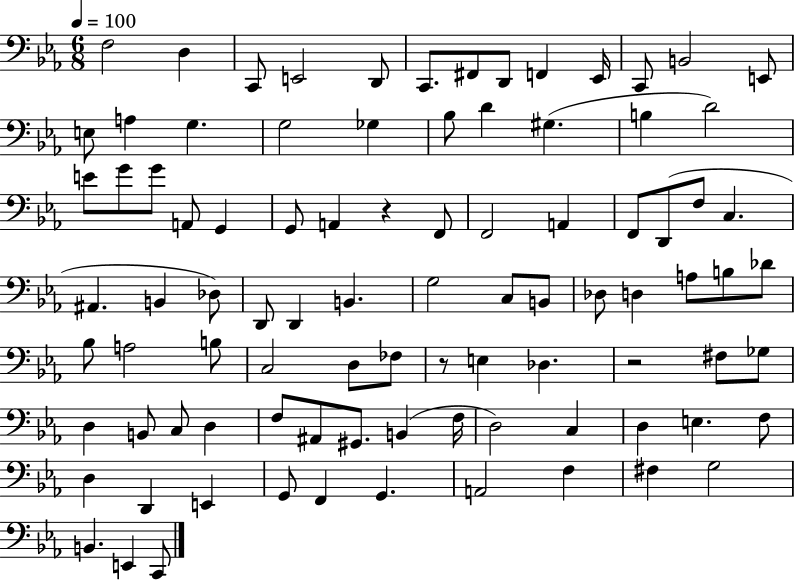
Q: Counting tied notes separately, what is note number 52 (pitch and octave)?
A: Bb3